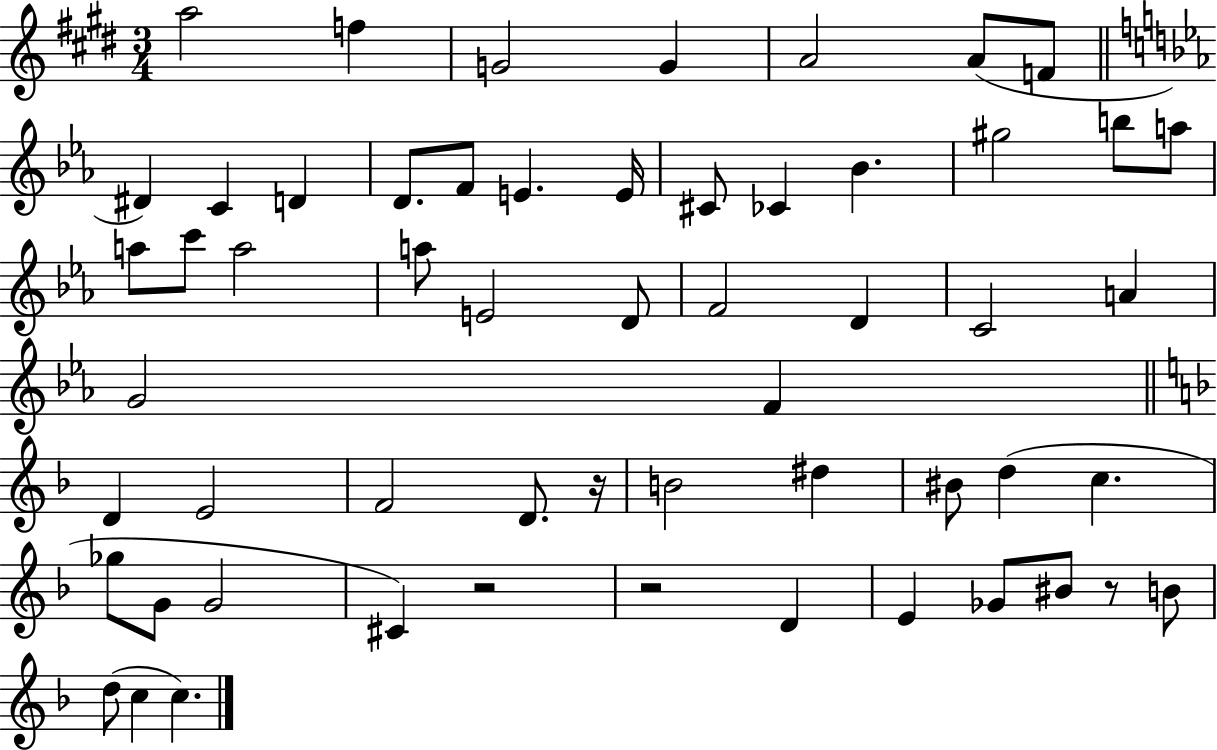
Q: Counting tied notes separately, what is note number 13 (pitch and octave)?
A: E4